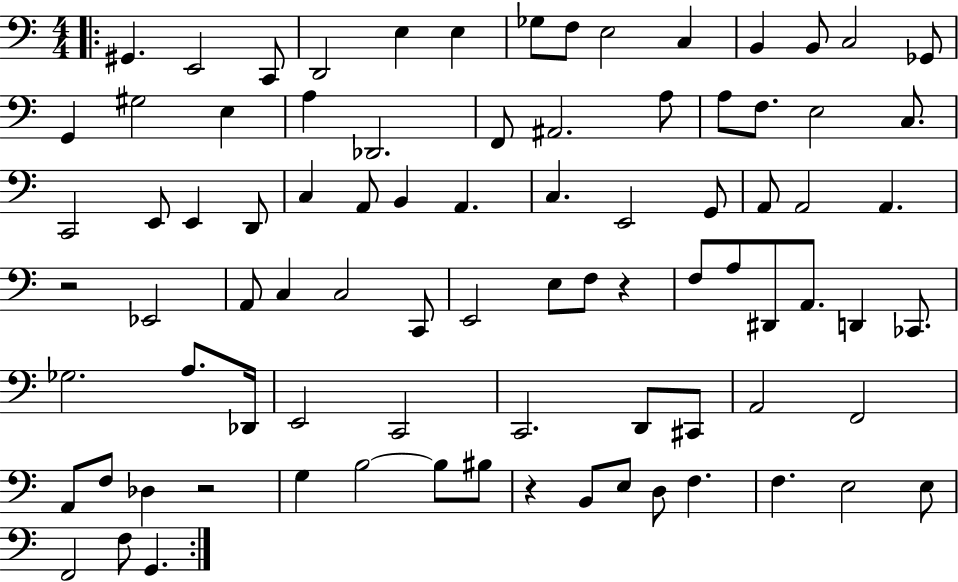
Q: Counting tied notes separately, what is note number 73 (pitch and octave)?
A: E3